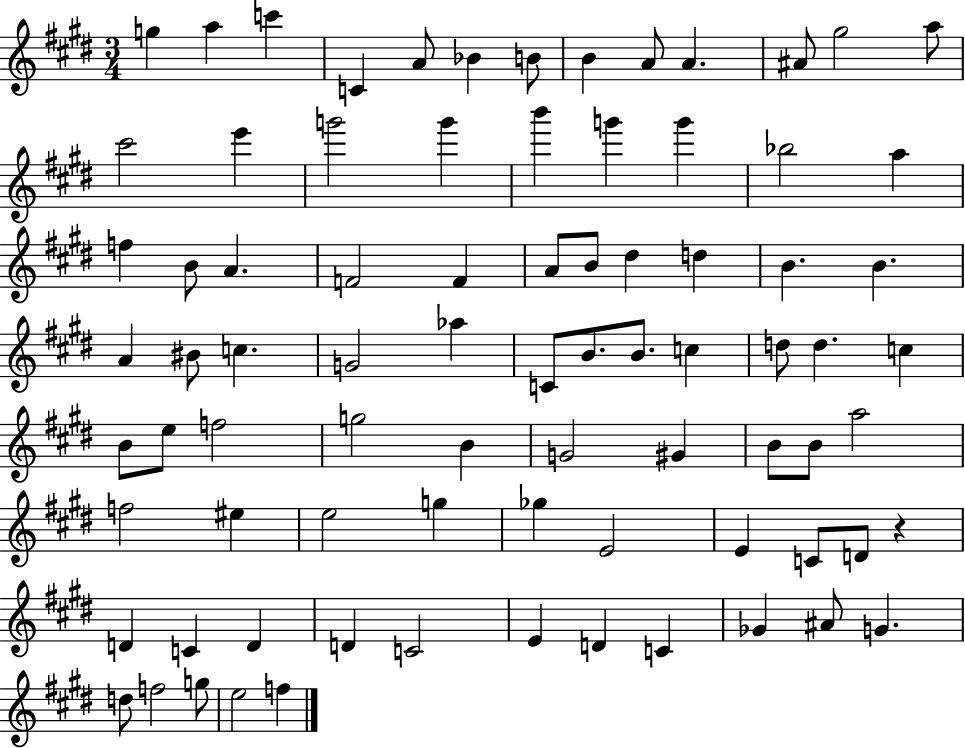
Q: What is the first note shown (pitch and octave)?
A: G5